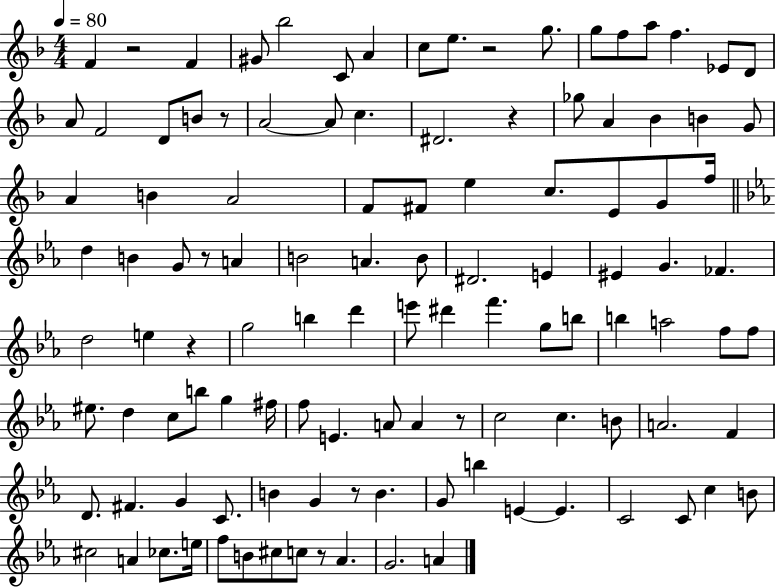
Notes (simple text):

F4/q R/h F4/q G#4/e Bb5/h C4/e A4/q C5/e E5/e. R/h G5/e. G5/e F5/e A5/e F5/q. Eb4/e D4/e A4/e F4/h D4/e B4/e R/e A4/h A4/e C5/q. D#4/h. R/q Gb5/e A4/q Bb4/q B4/q G4/e A4/q B4/q A4/h F4/e F#4/e E5/q C5/e. E4/e G4/e F5/s D5/q B4/q G4/e R/e A4/q B4/h A4/q. B4/e D#4/h. E4/q E#4/q G4/q. Fb4/q. D5/h E5/q R/q G5/h B5/q D6/q E6/e D#6/q F6/q. G5/e B5/e B5/q A5/h F5/e F5/e E#5/e. D5/q C5/e B5/e G5/q F#5/s F5/e E4/q. A4/e A4/q R/e C5/h C5/q. B4/e A4/h. F4/q D4/e. F#4/q. G4/q C4/e. B4/q G4/q R/e B4/q. G4/e B5/q E4/q E4/q. C4/h C4/e C5/q B4/e C#5/h A4/q Cb5/e. E5/s F5/e B4/e C#5/e C5/e R/e Ab4/q. G4/h. A4/q